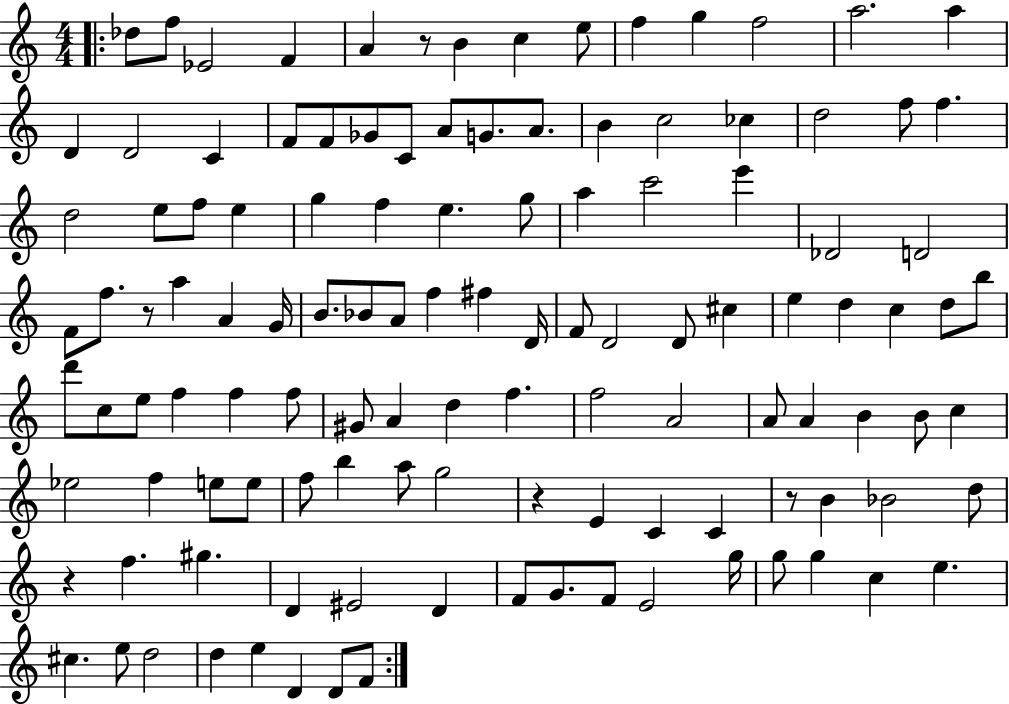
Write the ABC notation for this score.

X:1
T:
M:4/4
L:1/8
K:C
|: _d f _E4 F2 | A2 z B2 c2 e | f2 g2 f4 | a6 a2 |
D2 D4 C2 | F F _G C A =G3/2 A3/2 | B2 c4 _c2 | d4 f f3 |
d4 e f e2 | g2 f2 e3 g | a2 c'4 e'2 | _D4 =D4 |
F f3/2 z a2 A2 G/2 | B3/2 _B A f2 ^f2 D/2 | F D4 D ^c2 | e2 d2 c2 d b |
d' c e f2 f2 f | ^G A2 d2 f3 | f4 A4 | A A2 B2 B c2 |
_e4 f2 =e =e | f b2 a g4 | z2 E2 C2 C2 | z B2 _B4 d |
z2 f3 ^g3 | D2 ^E4 D2 | F G3/2 F E4 g/2 | g g2 c2 e3 |
^c3 e d4 | d2 e2 D2 D F :|